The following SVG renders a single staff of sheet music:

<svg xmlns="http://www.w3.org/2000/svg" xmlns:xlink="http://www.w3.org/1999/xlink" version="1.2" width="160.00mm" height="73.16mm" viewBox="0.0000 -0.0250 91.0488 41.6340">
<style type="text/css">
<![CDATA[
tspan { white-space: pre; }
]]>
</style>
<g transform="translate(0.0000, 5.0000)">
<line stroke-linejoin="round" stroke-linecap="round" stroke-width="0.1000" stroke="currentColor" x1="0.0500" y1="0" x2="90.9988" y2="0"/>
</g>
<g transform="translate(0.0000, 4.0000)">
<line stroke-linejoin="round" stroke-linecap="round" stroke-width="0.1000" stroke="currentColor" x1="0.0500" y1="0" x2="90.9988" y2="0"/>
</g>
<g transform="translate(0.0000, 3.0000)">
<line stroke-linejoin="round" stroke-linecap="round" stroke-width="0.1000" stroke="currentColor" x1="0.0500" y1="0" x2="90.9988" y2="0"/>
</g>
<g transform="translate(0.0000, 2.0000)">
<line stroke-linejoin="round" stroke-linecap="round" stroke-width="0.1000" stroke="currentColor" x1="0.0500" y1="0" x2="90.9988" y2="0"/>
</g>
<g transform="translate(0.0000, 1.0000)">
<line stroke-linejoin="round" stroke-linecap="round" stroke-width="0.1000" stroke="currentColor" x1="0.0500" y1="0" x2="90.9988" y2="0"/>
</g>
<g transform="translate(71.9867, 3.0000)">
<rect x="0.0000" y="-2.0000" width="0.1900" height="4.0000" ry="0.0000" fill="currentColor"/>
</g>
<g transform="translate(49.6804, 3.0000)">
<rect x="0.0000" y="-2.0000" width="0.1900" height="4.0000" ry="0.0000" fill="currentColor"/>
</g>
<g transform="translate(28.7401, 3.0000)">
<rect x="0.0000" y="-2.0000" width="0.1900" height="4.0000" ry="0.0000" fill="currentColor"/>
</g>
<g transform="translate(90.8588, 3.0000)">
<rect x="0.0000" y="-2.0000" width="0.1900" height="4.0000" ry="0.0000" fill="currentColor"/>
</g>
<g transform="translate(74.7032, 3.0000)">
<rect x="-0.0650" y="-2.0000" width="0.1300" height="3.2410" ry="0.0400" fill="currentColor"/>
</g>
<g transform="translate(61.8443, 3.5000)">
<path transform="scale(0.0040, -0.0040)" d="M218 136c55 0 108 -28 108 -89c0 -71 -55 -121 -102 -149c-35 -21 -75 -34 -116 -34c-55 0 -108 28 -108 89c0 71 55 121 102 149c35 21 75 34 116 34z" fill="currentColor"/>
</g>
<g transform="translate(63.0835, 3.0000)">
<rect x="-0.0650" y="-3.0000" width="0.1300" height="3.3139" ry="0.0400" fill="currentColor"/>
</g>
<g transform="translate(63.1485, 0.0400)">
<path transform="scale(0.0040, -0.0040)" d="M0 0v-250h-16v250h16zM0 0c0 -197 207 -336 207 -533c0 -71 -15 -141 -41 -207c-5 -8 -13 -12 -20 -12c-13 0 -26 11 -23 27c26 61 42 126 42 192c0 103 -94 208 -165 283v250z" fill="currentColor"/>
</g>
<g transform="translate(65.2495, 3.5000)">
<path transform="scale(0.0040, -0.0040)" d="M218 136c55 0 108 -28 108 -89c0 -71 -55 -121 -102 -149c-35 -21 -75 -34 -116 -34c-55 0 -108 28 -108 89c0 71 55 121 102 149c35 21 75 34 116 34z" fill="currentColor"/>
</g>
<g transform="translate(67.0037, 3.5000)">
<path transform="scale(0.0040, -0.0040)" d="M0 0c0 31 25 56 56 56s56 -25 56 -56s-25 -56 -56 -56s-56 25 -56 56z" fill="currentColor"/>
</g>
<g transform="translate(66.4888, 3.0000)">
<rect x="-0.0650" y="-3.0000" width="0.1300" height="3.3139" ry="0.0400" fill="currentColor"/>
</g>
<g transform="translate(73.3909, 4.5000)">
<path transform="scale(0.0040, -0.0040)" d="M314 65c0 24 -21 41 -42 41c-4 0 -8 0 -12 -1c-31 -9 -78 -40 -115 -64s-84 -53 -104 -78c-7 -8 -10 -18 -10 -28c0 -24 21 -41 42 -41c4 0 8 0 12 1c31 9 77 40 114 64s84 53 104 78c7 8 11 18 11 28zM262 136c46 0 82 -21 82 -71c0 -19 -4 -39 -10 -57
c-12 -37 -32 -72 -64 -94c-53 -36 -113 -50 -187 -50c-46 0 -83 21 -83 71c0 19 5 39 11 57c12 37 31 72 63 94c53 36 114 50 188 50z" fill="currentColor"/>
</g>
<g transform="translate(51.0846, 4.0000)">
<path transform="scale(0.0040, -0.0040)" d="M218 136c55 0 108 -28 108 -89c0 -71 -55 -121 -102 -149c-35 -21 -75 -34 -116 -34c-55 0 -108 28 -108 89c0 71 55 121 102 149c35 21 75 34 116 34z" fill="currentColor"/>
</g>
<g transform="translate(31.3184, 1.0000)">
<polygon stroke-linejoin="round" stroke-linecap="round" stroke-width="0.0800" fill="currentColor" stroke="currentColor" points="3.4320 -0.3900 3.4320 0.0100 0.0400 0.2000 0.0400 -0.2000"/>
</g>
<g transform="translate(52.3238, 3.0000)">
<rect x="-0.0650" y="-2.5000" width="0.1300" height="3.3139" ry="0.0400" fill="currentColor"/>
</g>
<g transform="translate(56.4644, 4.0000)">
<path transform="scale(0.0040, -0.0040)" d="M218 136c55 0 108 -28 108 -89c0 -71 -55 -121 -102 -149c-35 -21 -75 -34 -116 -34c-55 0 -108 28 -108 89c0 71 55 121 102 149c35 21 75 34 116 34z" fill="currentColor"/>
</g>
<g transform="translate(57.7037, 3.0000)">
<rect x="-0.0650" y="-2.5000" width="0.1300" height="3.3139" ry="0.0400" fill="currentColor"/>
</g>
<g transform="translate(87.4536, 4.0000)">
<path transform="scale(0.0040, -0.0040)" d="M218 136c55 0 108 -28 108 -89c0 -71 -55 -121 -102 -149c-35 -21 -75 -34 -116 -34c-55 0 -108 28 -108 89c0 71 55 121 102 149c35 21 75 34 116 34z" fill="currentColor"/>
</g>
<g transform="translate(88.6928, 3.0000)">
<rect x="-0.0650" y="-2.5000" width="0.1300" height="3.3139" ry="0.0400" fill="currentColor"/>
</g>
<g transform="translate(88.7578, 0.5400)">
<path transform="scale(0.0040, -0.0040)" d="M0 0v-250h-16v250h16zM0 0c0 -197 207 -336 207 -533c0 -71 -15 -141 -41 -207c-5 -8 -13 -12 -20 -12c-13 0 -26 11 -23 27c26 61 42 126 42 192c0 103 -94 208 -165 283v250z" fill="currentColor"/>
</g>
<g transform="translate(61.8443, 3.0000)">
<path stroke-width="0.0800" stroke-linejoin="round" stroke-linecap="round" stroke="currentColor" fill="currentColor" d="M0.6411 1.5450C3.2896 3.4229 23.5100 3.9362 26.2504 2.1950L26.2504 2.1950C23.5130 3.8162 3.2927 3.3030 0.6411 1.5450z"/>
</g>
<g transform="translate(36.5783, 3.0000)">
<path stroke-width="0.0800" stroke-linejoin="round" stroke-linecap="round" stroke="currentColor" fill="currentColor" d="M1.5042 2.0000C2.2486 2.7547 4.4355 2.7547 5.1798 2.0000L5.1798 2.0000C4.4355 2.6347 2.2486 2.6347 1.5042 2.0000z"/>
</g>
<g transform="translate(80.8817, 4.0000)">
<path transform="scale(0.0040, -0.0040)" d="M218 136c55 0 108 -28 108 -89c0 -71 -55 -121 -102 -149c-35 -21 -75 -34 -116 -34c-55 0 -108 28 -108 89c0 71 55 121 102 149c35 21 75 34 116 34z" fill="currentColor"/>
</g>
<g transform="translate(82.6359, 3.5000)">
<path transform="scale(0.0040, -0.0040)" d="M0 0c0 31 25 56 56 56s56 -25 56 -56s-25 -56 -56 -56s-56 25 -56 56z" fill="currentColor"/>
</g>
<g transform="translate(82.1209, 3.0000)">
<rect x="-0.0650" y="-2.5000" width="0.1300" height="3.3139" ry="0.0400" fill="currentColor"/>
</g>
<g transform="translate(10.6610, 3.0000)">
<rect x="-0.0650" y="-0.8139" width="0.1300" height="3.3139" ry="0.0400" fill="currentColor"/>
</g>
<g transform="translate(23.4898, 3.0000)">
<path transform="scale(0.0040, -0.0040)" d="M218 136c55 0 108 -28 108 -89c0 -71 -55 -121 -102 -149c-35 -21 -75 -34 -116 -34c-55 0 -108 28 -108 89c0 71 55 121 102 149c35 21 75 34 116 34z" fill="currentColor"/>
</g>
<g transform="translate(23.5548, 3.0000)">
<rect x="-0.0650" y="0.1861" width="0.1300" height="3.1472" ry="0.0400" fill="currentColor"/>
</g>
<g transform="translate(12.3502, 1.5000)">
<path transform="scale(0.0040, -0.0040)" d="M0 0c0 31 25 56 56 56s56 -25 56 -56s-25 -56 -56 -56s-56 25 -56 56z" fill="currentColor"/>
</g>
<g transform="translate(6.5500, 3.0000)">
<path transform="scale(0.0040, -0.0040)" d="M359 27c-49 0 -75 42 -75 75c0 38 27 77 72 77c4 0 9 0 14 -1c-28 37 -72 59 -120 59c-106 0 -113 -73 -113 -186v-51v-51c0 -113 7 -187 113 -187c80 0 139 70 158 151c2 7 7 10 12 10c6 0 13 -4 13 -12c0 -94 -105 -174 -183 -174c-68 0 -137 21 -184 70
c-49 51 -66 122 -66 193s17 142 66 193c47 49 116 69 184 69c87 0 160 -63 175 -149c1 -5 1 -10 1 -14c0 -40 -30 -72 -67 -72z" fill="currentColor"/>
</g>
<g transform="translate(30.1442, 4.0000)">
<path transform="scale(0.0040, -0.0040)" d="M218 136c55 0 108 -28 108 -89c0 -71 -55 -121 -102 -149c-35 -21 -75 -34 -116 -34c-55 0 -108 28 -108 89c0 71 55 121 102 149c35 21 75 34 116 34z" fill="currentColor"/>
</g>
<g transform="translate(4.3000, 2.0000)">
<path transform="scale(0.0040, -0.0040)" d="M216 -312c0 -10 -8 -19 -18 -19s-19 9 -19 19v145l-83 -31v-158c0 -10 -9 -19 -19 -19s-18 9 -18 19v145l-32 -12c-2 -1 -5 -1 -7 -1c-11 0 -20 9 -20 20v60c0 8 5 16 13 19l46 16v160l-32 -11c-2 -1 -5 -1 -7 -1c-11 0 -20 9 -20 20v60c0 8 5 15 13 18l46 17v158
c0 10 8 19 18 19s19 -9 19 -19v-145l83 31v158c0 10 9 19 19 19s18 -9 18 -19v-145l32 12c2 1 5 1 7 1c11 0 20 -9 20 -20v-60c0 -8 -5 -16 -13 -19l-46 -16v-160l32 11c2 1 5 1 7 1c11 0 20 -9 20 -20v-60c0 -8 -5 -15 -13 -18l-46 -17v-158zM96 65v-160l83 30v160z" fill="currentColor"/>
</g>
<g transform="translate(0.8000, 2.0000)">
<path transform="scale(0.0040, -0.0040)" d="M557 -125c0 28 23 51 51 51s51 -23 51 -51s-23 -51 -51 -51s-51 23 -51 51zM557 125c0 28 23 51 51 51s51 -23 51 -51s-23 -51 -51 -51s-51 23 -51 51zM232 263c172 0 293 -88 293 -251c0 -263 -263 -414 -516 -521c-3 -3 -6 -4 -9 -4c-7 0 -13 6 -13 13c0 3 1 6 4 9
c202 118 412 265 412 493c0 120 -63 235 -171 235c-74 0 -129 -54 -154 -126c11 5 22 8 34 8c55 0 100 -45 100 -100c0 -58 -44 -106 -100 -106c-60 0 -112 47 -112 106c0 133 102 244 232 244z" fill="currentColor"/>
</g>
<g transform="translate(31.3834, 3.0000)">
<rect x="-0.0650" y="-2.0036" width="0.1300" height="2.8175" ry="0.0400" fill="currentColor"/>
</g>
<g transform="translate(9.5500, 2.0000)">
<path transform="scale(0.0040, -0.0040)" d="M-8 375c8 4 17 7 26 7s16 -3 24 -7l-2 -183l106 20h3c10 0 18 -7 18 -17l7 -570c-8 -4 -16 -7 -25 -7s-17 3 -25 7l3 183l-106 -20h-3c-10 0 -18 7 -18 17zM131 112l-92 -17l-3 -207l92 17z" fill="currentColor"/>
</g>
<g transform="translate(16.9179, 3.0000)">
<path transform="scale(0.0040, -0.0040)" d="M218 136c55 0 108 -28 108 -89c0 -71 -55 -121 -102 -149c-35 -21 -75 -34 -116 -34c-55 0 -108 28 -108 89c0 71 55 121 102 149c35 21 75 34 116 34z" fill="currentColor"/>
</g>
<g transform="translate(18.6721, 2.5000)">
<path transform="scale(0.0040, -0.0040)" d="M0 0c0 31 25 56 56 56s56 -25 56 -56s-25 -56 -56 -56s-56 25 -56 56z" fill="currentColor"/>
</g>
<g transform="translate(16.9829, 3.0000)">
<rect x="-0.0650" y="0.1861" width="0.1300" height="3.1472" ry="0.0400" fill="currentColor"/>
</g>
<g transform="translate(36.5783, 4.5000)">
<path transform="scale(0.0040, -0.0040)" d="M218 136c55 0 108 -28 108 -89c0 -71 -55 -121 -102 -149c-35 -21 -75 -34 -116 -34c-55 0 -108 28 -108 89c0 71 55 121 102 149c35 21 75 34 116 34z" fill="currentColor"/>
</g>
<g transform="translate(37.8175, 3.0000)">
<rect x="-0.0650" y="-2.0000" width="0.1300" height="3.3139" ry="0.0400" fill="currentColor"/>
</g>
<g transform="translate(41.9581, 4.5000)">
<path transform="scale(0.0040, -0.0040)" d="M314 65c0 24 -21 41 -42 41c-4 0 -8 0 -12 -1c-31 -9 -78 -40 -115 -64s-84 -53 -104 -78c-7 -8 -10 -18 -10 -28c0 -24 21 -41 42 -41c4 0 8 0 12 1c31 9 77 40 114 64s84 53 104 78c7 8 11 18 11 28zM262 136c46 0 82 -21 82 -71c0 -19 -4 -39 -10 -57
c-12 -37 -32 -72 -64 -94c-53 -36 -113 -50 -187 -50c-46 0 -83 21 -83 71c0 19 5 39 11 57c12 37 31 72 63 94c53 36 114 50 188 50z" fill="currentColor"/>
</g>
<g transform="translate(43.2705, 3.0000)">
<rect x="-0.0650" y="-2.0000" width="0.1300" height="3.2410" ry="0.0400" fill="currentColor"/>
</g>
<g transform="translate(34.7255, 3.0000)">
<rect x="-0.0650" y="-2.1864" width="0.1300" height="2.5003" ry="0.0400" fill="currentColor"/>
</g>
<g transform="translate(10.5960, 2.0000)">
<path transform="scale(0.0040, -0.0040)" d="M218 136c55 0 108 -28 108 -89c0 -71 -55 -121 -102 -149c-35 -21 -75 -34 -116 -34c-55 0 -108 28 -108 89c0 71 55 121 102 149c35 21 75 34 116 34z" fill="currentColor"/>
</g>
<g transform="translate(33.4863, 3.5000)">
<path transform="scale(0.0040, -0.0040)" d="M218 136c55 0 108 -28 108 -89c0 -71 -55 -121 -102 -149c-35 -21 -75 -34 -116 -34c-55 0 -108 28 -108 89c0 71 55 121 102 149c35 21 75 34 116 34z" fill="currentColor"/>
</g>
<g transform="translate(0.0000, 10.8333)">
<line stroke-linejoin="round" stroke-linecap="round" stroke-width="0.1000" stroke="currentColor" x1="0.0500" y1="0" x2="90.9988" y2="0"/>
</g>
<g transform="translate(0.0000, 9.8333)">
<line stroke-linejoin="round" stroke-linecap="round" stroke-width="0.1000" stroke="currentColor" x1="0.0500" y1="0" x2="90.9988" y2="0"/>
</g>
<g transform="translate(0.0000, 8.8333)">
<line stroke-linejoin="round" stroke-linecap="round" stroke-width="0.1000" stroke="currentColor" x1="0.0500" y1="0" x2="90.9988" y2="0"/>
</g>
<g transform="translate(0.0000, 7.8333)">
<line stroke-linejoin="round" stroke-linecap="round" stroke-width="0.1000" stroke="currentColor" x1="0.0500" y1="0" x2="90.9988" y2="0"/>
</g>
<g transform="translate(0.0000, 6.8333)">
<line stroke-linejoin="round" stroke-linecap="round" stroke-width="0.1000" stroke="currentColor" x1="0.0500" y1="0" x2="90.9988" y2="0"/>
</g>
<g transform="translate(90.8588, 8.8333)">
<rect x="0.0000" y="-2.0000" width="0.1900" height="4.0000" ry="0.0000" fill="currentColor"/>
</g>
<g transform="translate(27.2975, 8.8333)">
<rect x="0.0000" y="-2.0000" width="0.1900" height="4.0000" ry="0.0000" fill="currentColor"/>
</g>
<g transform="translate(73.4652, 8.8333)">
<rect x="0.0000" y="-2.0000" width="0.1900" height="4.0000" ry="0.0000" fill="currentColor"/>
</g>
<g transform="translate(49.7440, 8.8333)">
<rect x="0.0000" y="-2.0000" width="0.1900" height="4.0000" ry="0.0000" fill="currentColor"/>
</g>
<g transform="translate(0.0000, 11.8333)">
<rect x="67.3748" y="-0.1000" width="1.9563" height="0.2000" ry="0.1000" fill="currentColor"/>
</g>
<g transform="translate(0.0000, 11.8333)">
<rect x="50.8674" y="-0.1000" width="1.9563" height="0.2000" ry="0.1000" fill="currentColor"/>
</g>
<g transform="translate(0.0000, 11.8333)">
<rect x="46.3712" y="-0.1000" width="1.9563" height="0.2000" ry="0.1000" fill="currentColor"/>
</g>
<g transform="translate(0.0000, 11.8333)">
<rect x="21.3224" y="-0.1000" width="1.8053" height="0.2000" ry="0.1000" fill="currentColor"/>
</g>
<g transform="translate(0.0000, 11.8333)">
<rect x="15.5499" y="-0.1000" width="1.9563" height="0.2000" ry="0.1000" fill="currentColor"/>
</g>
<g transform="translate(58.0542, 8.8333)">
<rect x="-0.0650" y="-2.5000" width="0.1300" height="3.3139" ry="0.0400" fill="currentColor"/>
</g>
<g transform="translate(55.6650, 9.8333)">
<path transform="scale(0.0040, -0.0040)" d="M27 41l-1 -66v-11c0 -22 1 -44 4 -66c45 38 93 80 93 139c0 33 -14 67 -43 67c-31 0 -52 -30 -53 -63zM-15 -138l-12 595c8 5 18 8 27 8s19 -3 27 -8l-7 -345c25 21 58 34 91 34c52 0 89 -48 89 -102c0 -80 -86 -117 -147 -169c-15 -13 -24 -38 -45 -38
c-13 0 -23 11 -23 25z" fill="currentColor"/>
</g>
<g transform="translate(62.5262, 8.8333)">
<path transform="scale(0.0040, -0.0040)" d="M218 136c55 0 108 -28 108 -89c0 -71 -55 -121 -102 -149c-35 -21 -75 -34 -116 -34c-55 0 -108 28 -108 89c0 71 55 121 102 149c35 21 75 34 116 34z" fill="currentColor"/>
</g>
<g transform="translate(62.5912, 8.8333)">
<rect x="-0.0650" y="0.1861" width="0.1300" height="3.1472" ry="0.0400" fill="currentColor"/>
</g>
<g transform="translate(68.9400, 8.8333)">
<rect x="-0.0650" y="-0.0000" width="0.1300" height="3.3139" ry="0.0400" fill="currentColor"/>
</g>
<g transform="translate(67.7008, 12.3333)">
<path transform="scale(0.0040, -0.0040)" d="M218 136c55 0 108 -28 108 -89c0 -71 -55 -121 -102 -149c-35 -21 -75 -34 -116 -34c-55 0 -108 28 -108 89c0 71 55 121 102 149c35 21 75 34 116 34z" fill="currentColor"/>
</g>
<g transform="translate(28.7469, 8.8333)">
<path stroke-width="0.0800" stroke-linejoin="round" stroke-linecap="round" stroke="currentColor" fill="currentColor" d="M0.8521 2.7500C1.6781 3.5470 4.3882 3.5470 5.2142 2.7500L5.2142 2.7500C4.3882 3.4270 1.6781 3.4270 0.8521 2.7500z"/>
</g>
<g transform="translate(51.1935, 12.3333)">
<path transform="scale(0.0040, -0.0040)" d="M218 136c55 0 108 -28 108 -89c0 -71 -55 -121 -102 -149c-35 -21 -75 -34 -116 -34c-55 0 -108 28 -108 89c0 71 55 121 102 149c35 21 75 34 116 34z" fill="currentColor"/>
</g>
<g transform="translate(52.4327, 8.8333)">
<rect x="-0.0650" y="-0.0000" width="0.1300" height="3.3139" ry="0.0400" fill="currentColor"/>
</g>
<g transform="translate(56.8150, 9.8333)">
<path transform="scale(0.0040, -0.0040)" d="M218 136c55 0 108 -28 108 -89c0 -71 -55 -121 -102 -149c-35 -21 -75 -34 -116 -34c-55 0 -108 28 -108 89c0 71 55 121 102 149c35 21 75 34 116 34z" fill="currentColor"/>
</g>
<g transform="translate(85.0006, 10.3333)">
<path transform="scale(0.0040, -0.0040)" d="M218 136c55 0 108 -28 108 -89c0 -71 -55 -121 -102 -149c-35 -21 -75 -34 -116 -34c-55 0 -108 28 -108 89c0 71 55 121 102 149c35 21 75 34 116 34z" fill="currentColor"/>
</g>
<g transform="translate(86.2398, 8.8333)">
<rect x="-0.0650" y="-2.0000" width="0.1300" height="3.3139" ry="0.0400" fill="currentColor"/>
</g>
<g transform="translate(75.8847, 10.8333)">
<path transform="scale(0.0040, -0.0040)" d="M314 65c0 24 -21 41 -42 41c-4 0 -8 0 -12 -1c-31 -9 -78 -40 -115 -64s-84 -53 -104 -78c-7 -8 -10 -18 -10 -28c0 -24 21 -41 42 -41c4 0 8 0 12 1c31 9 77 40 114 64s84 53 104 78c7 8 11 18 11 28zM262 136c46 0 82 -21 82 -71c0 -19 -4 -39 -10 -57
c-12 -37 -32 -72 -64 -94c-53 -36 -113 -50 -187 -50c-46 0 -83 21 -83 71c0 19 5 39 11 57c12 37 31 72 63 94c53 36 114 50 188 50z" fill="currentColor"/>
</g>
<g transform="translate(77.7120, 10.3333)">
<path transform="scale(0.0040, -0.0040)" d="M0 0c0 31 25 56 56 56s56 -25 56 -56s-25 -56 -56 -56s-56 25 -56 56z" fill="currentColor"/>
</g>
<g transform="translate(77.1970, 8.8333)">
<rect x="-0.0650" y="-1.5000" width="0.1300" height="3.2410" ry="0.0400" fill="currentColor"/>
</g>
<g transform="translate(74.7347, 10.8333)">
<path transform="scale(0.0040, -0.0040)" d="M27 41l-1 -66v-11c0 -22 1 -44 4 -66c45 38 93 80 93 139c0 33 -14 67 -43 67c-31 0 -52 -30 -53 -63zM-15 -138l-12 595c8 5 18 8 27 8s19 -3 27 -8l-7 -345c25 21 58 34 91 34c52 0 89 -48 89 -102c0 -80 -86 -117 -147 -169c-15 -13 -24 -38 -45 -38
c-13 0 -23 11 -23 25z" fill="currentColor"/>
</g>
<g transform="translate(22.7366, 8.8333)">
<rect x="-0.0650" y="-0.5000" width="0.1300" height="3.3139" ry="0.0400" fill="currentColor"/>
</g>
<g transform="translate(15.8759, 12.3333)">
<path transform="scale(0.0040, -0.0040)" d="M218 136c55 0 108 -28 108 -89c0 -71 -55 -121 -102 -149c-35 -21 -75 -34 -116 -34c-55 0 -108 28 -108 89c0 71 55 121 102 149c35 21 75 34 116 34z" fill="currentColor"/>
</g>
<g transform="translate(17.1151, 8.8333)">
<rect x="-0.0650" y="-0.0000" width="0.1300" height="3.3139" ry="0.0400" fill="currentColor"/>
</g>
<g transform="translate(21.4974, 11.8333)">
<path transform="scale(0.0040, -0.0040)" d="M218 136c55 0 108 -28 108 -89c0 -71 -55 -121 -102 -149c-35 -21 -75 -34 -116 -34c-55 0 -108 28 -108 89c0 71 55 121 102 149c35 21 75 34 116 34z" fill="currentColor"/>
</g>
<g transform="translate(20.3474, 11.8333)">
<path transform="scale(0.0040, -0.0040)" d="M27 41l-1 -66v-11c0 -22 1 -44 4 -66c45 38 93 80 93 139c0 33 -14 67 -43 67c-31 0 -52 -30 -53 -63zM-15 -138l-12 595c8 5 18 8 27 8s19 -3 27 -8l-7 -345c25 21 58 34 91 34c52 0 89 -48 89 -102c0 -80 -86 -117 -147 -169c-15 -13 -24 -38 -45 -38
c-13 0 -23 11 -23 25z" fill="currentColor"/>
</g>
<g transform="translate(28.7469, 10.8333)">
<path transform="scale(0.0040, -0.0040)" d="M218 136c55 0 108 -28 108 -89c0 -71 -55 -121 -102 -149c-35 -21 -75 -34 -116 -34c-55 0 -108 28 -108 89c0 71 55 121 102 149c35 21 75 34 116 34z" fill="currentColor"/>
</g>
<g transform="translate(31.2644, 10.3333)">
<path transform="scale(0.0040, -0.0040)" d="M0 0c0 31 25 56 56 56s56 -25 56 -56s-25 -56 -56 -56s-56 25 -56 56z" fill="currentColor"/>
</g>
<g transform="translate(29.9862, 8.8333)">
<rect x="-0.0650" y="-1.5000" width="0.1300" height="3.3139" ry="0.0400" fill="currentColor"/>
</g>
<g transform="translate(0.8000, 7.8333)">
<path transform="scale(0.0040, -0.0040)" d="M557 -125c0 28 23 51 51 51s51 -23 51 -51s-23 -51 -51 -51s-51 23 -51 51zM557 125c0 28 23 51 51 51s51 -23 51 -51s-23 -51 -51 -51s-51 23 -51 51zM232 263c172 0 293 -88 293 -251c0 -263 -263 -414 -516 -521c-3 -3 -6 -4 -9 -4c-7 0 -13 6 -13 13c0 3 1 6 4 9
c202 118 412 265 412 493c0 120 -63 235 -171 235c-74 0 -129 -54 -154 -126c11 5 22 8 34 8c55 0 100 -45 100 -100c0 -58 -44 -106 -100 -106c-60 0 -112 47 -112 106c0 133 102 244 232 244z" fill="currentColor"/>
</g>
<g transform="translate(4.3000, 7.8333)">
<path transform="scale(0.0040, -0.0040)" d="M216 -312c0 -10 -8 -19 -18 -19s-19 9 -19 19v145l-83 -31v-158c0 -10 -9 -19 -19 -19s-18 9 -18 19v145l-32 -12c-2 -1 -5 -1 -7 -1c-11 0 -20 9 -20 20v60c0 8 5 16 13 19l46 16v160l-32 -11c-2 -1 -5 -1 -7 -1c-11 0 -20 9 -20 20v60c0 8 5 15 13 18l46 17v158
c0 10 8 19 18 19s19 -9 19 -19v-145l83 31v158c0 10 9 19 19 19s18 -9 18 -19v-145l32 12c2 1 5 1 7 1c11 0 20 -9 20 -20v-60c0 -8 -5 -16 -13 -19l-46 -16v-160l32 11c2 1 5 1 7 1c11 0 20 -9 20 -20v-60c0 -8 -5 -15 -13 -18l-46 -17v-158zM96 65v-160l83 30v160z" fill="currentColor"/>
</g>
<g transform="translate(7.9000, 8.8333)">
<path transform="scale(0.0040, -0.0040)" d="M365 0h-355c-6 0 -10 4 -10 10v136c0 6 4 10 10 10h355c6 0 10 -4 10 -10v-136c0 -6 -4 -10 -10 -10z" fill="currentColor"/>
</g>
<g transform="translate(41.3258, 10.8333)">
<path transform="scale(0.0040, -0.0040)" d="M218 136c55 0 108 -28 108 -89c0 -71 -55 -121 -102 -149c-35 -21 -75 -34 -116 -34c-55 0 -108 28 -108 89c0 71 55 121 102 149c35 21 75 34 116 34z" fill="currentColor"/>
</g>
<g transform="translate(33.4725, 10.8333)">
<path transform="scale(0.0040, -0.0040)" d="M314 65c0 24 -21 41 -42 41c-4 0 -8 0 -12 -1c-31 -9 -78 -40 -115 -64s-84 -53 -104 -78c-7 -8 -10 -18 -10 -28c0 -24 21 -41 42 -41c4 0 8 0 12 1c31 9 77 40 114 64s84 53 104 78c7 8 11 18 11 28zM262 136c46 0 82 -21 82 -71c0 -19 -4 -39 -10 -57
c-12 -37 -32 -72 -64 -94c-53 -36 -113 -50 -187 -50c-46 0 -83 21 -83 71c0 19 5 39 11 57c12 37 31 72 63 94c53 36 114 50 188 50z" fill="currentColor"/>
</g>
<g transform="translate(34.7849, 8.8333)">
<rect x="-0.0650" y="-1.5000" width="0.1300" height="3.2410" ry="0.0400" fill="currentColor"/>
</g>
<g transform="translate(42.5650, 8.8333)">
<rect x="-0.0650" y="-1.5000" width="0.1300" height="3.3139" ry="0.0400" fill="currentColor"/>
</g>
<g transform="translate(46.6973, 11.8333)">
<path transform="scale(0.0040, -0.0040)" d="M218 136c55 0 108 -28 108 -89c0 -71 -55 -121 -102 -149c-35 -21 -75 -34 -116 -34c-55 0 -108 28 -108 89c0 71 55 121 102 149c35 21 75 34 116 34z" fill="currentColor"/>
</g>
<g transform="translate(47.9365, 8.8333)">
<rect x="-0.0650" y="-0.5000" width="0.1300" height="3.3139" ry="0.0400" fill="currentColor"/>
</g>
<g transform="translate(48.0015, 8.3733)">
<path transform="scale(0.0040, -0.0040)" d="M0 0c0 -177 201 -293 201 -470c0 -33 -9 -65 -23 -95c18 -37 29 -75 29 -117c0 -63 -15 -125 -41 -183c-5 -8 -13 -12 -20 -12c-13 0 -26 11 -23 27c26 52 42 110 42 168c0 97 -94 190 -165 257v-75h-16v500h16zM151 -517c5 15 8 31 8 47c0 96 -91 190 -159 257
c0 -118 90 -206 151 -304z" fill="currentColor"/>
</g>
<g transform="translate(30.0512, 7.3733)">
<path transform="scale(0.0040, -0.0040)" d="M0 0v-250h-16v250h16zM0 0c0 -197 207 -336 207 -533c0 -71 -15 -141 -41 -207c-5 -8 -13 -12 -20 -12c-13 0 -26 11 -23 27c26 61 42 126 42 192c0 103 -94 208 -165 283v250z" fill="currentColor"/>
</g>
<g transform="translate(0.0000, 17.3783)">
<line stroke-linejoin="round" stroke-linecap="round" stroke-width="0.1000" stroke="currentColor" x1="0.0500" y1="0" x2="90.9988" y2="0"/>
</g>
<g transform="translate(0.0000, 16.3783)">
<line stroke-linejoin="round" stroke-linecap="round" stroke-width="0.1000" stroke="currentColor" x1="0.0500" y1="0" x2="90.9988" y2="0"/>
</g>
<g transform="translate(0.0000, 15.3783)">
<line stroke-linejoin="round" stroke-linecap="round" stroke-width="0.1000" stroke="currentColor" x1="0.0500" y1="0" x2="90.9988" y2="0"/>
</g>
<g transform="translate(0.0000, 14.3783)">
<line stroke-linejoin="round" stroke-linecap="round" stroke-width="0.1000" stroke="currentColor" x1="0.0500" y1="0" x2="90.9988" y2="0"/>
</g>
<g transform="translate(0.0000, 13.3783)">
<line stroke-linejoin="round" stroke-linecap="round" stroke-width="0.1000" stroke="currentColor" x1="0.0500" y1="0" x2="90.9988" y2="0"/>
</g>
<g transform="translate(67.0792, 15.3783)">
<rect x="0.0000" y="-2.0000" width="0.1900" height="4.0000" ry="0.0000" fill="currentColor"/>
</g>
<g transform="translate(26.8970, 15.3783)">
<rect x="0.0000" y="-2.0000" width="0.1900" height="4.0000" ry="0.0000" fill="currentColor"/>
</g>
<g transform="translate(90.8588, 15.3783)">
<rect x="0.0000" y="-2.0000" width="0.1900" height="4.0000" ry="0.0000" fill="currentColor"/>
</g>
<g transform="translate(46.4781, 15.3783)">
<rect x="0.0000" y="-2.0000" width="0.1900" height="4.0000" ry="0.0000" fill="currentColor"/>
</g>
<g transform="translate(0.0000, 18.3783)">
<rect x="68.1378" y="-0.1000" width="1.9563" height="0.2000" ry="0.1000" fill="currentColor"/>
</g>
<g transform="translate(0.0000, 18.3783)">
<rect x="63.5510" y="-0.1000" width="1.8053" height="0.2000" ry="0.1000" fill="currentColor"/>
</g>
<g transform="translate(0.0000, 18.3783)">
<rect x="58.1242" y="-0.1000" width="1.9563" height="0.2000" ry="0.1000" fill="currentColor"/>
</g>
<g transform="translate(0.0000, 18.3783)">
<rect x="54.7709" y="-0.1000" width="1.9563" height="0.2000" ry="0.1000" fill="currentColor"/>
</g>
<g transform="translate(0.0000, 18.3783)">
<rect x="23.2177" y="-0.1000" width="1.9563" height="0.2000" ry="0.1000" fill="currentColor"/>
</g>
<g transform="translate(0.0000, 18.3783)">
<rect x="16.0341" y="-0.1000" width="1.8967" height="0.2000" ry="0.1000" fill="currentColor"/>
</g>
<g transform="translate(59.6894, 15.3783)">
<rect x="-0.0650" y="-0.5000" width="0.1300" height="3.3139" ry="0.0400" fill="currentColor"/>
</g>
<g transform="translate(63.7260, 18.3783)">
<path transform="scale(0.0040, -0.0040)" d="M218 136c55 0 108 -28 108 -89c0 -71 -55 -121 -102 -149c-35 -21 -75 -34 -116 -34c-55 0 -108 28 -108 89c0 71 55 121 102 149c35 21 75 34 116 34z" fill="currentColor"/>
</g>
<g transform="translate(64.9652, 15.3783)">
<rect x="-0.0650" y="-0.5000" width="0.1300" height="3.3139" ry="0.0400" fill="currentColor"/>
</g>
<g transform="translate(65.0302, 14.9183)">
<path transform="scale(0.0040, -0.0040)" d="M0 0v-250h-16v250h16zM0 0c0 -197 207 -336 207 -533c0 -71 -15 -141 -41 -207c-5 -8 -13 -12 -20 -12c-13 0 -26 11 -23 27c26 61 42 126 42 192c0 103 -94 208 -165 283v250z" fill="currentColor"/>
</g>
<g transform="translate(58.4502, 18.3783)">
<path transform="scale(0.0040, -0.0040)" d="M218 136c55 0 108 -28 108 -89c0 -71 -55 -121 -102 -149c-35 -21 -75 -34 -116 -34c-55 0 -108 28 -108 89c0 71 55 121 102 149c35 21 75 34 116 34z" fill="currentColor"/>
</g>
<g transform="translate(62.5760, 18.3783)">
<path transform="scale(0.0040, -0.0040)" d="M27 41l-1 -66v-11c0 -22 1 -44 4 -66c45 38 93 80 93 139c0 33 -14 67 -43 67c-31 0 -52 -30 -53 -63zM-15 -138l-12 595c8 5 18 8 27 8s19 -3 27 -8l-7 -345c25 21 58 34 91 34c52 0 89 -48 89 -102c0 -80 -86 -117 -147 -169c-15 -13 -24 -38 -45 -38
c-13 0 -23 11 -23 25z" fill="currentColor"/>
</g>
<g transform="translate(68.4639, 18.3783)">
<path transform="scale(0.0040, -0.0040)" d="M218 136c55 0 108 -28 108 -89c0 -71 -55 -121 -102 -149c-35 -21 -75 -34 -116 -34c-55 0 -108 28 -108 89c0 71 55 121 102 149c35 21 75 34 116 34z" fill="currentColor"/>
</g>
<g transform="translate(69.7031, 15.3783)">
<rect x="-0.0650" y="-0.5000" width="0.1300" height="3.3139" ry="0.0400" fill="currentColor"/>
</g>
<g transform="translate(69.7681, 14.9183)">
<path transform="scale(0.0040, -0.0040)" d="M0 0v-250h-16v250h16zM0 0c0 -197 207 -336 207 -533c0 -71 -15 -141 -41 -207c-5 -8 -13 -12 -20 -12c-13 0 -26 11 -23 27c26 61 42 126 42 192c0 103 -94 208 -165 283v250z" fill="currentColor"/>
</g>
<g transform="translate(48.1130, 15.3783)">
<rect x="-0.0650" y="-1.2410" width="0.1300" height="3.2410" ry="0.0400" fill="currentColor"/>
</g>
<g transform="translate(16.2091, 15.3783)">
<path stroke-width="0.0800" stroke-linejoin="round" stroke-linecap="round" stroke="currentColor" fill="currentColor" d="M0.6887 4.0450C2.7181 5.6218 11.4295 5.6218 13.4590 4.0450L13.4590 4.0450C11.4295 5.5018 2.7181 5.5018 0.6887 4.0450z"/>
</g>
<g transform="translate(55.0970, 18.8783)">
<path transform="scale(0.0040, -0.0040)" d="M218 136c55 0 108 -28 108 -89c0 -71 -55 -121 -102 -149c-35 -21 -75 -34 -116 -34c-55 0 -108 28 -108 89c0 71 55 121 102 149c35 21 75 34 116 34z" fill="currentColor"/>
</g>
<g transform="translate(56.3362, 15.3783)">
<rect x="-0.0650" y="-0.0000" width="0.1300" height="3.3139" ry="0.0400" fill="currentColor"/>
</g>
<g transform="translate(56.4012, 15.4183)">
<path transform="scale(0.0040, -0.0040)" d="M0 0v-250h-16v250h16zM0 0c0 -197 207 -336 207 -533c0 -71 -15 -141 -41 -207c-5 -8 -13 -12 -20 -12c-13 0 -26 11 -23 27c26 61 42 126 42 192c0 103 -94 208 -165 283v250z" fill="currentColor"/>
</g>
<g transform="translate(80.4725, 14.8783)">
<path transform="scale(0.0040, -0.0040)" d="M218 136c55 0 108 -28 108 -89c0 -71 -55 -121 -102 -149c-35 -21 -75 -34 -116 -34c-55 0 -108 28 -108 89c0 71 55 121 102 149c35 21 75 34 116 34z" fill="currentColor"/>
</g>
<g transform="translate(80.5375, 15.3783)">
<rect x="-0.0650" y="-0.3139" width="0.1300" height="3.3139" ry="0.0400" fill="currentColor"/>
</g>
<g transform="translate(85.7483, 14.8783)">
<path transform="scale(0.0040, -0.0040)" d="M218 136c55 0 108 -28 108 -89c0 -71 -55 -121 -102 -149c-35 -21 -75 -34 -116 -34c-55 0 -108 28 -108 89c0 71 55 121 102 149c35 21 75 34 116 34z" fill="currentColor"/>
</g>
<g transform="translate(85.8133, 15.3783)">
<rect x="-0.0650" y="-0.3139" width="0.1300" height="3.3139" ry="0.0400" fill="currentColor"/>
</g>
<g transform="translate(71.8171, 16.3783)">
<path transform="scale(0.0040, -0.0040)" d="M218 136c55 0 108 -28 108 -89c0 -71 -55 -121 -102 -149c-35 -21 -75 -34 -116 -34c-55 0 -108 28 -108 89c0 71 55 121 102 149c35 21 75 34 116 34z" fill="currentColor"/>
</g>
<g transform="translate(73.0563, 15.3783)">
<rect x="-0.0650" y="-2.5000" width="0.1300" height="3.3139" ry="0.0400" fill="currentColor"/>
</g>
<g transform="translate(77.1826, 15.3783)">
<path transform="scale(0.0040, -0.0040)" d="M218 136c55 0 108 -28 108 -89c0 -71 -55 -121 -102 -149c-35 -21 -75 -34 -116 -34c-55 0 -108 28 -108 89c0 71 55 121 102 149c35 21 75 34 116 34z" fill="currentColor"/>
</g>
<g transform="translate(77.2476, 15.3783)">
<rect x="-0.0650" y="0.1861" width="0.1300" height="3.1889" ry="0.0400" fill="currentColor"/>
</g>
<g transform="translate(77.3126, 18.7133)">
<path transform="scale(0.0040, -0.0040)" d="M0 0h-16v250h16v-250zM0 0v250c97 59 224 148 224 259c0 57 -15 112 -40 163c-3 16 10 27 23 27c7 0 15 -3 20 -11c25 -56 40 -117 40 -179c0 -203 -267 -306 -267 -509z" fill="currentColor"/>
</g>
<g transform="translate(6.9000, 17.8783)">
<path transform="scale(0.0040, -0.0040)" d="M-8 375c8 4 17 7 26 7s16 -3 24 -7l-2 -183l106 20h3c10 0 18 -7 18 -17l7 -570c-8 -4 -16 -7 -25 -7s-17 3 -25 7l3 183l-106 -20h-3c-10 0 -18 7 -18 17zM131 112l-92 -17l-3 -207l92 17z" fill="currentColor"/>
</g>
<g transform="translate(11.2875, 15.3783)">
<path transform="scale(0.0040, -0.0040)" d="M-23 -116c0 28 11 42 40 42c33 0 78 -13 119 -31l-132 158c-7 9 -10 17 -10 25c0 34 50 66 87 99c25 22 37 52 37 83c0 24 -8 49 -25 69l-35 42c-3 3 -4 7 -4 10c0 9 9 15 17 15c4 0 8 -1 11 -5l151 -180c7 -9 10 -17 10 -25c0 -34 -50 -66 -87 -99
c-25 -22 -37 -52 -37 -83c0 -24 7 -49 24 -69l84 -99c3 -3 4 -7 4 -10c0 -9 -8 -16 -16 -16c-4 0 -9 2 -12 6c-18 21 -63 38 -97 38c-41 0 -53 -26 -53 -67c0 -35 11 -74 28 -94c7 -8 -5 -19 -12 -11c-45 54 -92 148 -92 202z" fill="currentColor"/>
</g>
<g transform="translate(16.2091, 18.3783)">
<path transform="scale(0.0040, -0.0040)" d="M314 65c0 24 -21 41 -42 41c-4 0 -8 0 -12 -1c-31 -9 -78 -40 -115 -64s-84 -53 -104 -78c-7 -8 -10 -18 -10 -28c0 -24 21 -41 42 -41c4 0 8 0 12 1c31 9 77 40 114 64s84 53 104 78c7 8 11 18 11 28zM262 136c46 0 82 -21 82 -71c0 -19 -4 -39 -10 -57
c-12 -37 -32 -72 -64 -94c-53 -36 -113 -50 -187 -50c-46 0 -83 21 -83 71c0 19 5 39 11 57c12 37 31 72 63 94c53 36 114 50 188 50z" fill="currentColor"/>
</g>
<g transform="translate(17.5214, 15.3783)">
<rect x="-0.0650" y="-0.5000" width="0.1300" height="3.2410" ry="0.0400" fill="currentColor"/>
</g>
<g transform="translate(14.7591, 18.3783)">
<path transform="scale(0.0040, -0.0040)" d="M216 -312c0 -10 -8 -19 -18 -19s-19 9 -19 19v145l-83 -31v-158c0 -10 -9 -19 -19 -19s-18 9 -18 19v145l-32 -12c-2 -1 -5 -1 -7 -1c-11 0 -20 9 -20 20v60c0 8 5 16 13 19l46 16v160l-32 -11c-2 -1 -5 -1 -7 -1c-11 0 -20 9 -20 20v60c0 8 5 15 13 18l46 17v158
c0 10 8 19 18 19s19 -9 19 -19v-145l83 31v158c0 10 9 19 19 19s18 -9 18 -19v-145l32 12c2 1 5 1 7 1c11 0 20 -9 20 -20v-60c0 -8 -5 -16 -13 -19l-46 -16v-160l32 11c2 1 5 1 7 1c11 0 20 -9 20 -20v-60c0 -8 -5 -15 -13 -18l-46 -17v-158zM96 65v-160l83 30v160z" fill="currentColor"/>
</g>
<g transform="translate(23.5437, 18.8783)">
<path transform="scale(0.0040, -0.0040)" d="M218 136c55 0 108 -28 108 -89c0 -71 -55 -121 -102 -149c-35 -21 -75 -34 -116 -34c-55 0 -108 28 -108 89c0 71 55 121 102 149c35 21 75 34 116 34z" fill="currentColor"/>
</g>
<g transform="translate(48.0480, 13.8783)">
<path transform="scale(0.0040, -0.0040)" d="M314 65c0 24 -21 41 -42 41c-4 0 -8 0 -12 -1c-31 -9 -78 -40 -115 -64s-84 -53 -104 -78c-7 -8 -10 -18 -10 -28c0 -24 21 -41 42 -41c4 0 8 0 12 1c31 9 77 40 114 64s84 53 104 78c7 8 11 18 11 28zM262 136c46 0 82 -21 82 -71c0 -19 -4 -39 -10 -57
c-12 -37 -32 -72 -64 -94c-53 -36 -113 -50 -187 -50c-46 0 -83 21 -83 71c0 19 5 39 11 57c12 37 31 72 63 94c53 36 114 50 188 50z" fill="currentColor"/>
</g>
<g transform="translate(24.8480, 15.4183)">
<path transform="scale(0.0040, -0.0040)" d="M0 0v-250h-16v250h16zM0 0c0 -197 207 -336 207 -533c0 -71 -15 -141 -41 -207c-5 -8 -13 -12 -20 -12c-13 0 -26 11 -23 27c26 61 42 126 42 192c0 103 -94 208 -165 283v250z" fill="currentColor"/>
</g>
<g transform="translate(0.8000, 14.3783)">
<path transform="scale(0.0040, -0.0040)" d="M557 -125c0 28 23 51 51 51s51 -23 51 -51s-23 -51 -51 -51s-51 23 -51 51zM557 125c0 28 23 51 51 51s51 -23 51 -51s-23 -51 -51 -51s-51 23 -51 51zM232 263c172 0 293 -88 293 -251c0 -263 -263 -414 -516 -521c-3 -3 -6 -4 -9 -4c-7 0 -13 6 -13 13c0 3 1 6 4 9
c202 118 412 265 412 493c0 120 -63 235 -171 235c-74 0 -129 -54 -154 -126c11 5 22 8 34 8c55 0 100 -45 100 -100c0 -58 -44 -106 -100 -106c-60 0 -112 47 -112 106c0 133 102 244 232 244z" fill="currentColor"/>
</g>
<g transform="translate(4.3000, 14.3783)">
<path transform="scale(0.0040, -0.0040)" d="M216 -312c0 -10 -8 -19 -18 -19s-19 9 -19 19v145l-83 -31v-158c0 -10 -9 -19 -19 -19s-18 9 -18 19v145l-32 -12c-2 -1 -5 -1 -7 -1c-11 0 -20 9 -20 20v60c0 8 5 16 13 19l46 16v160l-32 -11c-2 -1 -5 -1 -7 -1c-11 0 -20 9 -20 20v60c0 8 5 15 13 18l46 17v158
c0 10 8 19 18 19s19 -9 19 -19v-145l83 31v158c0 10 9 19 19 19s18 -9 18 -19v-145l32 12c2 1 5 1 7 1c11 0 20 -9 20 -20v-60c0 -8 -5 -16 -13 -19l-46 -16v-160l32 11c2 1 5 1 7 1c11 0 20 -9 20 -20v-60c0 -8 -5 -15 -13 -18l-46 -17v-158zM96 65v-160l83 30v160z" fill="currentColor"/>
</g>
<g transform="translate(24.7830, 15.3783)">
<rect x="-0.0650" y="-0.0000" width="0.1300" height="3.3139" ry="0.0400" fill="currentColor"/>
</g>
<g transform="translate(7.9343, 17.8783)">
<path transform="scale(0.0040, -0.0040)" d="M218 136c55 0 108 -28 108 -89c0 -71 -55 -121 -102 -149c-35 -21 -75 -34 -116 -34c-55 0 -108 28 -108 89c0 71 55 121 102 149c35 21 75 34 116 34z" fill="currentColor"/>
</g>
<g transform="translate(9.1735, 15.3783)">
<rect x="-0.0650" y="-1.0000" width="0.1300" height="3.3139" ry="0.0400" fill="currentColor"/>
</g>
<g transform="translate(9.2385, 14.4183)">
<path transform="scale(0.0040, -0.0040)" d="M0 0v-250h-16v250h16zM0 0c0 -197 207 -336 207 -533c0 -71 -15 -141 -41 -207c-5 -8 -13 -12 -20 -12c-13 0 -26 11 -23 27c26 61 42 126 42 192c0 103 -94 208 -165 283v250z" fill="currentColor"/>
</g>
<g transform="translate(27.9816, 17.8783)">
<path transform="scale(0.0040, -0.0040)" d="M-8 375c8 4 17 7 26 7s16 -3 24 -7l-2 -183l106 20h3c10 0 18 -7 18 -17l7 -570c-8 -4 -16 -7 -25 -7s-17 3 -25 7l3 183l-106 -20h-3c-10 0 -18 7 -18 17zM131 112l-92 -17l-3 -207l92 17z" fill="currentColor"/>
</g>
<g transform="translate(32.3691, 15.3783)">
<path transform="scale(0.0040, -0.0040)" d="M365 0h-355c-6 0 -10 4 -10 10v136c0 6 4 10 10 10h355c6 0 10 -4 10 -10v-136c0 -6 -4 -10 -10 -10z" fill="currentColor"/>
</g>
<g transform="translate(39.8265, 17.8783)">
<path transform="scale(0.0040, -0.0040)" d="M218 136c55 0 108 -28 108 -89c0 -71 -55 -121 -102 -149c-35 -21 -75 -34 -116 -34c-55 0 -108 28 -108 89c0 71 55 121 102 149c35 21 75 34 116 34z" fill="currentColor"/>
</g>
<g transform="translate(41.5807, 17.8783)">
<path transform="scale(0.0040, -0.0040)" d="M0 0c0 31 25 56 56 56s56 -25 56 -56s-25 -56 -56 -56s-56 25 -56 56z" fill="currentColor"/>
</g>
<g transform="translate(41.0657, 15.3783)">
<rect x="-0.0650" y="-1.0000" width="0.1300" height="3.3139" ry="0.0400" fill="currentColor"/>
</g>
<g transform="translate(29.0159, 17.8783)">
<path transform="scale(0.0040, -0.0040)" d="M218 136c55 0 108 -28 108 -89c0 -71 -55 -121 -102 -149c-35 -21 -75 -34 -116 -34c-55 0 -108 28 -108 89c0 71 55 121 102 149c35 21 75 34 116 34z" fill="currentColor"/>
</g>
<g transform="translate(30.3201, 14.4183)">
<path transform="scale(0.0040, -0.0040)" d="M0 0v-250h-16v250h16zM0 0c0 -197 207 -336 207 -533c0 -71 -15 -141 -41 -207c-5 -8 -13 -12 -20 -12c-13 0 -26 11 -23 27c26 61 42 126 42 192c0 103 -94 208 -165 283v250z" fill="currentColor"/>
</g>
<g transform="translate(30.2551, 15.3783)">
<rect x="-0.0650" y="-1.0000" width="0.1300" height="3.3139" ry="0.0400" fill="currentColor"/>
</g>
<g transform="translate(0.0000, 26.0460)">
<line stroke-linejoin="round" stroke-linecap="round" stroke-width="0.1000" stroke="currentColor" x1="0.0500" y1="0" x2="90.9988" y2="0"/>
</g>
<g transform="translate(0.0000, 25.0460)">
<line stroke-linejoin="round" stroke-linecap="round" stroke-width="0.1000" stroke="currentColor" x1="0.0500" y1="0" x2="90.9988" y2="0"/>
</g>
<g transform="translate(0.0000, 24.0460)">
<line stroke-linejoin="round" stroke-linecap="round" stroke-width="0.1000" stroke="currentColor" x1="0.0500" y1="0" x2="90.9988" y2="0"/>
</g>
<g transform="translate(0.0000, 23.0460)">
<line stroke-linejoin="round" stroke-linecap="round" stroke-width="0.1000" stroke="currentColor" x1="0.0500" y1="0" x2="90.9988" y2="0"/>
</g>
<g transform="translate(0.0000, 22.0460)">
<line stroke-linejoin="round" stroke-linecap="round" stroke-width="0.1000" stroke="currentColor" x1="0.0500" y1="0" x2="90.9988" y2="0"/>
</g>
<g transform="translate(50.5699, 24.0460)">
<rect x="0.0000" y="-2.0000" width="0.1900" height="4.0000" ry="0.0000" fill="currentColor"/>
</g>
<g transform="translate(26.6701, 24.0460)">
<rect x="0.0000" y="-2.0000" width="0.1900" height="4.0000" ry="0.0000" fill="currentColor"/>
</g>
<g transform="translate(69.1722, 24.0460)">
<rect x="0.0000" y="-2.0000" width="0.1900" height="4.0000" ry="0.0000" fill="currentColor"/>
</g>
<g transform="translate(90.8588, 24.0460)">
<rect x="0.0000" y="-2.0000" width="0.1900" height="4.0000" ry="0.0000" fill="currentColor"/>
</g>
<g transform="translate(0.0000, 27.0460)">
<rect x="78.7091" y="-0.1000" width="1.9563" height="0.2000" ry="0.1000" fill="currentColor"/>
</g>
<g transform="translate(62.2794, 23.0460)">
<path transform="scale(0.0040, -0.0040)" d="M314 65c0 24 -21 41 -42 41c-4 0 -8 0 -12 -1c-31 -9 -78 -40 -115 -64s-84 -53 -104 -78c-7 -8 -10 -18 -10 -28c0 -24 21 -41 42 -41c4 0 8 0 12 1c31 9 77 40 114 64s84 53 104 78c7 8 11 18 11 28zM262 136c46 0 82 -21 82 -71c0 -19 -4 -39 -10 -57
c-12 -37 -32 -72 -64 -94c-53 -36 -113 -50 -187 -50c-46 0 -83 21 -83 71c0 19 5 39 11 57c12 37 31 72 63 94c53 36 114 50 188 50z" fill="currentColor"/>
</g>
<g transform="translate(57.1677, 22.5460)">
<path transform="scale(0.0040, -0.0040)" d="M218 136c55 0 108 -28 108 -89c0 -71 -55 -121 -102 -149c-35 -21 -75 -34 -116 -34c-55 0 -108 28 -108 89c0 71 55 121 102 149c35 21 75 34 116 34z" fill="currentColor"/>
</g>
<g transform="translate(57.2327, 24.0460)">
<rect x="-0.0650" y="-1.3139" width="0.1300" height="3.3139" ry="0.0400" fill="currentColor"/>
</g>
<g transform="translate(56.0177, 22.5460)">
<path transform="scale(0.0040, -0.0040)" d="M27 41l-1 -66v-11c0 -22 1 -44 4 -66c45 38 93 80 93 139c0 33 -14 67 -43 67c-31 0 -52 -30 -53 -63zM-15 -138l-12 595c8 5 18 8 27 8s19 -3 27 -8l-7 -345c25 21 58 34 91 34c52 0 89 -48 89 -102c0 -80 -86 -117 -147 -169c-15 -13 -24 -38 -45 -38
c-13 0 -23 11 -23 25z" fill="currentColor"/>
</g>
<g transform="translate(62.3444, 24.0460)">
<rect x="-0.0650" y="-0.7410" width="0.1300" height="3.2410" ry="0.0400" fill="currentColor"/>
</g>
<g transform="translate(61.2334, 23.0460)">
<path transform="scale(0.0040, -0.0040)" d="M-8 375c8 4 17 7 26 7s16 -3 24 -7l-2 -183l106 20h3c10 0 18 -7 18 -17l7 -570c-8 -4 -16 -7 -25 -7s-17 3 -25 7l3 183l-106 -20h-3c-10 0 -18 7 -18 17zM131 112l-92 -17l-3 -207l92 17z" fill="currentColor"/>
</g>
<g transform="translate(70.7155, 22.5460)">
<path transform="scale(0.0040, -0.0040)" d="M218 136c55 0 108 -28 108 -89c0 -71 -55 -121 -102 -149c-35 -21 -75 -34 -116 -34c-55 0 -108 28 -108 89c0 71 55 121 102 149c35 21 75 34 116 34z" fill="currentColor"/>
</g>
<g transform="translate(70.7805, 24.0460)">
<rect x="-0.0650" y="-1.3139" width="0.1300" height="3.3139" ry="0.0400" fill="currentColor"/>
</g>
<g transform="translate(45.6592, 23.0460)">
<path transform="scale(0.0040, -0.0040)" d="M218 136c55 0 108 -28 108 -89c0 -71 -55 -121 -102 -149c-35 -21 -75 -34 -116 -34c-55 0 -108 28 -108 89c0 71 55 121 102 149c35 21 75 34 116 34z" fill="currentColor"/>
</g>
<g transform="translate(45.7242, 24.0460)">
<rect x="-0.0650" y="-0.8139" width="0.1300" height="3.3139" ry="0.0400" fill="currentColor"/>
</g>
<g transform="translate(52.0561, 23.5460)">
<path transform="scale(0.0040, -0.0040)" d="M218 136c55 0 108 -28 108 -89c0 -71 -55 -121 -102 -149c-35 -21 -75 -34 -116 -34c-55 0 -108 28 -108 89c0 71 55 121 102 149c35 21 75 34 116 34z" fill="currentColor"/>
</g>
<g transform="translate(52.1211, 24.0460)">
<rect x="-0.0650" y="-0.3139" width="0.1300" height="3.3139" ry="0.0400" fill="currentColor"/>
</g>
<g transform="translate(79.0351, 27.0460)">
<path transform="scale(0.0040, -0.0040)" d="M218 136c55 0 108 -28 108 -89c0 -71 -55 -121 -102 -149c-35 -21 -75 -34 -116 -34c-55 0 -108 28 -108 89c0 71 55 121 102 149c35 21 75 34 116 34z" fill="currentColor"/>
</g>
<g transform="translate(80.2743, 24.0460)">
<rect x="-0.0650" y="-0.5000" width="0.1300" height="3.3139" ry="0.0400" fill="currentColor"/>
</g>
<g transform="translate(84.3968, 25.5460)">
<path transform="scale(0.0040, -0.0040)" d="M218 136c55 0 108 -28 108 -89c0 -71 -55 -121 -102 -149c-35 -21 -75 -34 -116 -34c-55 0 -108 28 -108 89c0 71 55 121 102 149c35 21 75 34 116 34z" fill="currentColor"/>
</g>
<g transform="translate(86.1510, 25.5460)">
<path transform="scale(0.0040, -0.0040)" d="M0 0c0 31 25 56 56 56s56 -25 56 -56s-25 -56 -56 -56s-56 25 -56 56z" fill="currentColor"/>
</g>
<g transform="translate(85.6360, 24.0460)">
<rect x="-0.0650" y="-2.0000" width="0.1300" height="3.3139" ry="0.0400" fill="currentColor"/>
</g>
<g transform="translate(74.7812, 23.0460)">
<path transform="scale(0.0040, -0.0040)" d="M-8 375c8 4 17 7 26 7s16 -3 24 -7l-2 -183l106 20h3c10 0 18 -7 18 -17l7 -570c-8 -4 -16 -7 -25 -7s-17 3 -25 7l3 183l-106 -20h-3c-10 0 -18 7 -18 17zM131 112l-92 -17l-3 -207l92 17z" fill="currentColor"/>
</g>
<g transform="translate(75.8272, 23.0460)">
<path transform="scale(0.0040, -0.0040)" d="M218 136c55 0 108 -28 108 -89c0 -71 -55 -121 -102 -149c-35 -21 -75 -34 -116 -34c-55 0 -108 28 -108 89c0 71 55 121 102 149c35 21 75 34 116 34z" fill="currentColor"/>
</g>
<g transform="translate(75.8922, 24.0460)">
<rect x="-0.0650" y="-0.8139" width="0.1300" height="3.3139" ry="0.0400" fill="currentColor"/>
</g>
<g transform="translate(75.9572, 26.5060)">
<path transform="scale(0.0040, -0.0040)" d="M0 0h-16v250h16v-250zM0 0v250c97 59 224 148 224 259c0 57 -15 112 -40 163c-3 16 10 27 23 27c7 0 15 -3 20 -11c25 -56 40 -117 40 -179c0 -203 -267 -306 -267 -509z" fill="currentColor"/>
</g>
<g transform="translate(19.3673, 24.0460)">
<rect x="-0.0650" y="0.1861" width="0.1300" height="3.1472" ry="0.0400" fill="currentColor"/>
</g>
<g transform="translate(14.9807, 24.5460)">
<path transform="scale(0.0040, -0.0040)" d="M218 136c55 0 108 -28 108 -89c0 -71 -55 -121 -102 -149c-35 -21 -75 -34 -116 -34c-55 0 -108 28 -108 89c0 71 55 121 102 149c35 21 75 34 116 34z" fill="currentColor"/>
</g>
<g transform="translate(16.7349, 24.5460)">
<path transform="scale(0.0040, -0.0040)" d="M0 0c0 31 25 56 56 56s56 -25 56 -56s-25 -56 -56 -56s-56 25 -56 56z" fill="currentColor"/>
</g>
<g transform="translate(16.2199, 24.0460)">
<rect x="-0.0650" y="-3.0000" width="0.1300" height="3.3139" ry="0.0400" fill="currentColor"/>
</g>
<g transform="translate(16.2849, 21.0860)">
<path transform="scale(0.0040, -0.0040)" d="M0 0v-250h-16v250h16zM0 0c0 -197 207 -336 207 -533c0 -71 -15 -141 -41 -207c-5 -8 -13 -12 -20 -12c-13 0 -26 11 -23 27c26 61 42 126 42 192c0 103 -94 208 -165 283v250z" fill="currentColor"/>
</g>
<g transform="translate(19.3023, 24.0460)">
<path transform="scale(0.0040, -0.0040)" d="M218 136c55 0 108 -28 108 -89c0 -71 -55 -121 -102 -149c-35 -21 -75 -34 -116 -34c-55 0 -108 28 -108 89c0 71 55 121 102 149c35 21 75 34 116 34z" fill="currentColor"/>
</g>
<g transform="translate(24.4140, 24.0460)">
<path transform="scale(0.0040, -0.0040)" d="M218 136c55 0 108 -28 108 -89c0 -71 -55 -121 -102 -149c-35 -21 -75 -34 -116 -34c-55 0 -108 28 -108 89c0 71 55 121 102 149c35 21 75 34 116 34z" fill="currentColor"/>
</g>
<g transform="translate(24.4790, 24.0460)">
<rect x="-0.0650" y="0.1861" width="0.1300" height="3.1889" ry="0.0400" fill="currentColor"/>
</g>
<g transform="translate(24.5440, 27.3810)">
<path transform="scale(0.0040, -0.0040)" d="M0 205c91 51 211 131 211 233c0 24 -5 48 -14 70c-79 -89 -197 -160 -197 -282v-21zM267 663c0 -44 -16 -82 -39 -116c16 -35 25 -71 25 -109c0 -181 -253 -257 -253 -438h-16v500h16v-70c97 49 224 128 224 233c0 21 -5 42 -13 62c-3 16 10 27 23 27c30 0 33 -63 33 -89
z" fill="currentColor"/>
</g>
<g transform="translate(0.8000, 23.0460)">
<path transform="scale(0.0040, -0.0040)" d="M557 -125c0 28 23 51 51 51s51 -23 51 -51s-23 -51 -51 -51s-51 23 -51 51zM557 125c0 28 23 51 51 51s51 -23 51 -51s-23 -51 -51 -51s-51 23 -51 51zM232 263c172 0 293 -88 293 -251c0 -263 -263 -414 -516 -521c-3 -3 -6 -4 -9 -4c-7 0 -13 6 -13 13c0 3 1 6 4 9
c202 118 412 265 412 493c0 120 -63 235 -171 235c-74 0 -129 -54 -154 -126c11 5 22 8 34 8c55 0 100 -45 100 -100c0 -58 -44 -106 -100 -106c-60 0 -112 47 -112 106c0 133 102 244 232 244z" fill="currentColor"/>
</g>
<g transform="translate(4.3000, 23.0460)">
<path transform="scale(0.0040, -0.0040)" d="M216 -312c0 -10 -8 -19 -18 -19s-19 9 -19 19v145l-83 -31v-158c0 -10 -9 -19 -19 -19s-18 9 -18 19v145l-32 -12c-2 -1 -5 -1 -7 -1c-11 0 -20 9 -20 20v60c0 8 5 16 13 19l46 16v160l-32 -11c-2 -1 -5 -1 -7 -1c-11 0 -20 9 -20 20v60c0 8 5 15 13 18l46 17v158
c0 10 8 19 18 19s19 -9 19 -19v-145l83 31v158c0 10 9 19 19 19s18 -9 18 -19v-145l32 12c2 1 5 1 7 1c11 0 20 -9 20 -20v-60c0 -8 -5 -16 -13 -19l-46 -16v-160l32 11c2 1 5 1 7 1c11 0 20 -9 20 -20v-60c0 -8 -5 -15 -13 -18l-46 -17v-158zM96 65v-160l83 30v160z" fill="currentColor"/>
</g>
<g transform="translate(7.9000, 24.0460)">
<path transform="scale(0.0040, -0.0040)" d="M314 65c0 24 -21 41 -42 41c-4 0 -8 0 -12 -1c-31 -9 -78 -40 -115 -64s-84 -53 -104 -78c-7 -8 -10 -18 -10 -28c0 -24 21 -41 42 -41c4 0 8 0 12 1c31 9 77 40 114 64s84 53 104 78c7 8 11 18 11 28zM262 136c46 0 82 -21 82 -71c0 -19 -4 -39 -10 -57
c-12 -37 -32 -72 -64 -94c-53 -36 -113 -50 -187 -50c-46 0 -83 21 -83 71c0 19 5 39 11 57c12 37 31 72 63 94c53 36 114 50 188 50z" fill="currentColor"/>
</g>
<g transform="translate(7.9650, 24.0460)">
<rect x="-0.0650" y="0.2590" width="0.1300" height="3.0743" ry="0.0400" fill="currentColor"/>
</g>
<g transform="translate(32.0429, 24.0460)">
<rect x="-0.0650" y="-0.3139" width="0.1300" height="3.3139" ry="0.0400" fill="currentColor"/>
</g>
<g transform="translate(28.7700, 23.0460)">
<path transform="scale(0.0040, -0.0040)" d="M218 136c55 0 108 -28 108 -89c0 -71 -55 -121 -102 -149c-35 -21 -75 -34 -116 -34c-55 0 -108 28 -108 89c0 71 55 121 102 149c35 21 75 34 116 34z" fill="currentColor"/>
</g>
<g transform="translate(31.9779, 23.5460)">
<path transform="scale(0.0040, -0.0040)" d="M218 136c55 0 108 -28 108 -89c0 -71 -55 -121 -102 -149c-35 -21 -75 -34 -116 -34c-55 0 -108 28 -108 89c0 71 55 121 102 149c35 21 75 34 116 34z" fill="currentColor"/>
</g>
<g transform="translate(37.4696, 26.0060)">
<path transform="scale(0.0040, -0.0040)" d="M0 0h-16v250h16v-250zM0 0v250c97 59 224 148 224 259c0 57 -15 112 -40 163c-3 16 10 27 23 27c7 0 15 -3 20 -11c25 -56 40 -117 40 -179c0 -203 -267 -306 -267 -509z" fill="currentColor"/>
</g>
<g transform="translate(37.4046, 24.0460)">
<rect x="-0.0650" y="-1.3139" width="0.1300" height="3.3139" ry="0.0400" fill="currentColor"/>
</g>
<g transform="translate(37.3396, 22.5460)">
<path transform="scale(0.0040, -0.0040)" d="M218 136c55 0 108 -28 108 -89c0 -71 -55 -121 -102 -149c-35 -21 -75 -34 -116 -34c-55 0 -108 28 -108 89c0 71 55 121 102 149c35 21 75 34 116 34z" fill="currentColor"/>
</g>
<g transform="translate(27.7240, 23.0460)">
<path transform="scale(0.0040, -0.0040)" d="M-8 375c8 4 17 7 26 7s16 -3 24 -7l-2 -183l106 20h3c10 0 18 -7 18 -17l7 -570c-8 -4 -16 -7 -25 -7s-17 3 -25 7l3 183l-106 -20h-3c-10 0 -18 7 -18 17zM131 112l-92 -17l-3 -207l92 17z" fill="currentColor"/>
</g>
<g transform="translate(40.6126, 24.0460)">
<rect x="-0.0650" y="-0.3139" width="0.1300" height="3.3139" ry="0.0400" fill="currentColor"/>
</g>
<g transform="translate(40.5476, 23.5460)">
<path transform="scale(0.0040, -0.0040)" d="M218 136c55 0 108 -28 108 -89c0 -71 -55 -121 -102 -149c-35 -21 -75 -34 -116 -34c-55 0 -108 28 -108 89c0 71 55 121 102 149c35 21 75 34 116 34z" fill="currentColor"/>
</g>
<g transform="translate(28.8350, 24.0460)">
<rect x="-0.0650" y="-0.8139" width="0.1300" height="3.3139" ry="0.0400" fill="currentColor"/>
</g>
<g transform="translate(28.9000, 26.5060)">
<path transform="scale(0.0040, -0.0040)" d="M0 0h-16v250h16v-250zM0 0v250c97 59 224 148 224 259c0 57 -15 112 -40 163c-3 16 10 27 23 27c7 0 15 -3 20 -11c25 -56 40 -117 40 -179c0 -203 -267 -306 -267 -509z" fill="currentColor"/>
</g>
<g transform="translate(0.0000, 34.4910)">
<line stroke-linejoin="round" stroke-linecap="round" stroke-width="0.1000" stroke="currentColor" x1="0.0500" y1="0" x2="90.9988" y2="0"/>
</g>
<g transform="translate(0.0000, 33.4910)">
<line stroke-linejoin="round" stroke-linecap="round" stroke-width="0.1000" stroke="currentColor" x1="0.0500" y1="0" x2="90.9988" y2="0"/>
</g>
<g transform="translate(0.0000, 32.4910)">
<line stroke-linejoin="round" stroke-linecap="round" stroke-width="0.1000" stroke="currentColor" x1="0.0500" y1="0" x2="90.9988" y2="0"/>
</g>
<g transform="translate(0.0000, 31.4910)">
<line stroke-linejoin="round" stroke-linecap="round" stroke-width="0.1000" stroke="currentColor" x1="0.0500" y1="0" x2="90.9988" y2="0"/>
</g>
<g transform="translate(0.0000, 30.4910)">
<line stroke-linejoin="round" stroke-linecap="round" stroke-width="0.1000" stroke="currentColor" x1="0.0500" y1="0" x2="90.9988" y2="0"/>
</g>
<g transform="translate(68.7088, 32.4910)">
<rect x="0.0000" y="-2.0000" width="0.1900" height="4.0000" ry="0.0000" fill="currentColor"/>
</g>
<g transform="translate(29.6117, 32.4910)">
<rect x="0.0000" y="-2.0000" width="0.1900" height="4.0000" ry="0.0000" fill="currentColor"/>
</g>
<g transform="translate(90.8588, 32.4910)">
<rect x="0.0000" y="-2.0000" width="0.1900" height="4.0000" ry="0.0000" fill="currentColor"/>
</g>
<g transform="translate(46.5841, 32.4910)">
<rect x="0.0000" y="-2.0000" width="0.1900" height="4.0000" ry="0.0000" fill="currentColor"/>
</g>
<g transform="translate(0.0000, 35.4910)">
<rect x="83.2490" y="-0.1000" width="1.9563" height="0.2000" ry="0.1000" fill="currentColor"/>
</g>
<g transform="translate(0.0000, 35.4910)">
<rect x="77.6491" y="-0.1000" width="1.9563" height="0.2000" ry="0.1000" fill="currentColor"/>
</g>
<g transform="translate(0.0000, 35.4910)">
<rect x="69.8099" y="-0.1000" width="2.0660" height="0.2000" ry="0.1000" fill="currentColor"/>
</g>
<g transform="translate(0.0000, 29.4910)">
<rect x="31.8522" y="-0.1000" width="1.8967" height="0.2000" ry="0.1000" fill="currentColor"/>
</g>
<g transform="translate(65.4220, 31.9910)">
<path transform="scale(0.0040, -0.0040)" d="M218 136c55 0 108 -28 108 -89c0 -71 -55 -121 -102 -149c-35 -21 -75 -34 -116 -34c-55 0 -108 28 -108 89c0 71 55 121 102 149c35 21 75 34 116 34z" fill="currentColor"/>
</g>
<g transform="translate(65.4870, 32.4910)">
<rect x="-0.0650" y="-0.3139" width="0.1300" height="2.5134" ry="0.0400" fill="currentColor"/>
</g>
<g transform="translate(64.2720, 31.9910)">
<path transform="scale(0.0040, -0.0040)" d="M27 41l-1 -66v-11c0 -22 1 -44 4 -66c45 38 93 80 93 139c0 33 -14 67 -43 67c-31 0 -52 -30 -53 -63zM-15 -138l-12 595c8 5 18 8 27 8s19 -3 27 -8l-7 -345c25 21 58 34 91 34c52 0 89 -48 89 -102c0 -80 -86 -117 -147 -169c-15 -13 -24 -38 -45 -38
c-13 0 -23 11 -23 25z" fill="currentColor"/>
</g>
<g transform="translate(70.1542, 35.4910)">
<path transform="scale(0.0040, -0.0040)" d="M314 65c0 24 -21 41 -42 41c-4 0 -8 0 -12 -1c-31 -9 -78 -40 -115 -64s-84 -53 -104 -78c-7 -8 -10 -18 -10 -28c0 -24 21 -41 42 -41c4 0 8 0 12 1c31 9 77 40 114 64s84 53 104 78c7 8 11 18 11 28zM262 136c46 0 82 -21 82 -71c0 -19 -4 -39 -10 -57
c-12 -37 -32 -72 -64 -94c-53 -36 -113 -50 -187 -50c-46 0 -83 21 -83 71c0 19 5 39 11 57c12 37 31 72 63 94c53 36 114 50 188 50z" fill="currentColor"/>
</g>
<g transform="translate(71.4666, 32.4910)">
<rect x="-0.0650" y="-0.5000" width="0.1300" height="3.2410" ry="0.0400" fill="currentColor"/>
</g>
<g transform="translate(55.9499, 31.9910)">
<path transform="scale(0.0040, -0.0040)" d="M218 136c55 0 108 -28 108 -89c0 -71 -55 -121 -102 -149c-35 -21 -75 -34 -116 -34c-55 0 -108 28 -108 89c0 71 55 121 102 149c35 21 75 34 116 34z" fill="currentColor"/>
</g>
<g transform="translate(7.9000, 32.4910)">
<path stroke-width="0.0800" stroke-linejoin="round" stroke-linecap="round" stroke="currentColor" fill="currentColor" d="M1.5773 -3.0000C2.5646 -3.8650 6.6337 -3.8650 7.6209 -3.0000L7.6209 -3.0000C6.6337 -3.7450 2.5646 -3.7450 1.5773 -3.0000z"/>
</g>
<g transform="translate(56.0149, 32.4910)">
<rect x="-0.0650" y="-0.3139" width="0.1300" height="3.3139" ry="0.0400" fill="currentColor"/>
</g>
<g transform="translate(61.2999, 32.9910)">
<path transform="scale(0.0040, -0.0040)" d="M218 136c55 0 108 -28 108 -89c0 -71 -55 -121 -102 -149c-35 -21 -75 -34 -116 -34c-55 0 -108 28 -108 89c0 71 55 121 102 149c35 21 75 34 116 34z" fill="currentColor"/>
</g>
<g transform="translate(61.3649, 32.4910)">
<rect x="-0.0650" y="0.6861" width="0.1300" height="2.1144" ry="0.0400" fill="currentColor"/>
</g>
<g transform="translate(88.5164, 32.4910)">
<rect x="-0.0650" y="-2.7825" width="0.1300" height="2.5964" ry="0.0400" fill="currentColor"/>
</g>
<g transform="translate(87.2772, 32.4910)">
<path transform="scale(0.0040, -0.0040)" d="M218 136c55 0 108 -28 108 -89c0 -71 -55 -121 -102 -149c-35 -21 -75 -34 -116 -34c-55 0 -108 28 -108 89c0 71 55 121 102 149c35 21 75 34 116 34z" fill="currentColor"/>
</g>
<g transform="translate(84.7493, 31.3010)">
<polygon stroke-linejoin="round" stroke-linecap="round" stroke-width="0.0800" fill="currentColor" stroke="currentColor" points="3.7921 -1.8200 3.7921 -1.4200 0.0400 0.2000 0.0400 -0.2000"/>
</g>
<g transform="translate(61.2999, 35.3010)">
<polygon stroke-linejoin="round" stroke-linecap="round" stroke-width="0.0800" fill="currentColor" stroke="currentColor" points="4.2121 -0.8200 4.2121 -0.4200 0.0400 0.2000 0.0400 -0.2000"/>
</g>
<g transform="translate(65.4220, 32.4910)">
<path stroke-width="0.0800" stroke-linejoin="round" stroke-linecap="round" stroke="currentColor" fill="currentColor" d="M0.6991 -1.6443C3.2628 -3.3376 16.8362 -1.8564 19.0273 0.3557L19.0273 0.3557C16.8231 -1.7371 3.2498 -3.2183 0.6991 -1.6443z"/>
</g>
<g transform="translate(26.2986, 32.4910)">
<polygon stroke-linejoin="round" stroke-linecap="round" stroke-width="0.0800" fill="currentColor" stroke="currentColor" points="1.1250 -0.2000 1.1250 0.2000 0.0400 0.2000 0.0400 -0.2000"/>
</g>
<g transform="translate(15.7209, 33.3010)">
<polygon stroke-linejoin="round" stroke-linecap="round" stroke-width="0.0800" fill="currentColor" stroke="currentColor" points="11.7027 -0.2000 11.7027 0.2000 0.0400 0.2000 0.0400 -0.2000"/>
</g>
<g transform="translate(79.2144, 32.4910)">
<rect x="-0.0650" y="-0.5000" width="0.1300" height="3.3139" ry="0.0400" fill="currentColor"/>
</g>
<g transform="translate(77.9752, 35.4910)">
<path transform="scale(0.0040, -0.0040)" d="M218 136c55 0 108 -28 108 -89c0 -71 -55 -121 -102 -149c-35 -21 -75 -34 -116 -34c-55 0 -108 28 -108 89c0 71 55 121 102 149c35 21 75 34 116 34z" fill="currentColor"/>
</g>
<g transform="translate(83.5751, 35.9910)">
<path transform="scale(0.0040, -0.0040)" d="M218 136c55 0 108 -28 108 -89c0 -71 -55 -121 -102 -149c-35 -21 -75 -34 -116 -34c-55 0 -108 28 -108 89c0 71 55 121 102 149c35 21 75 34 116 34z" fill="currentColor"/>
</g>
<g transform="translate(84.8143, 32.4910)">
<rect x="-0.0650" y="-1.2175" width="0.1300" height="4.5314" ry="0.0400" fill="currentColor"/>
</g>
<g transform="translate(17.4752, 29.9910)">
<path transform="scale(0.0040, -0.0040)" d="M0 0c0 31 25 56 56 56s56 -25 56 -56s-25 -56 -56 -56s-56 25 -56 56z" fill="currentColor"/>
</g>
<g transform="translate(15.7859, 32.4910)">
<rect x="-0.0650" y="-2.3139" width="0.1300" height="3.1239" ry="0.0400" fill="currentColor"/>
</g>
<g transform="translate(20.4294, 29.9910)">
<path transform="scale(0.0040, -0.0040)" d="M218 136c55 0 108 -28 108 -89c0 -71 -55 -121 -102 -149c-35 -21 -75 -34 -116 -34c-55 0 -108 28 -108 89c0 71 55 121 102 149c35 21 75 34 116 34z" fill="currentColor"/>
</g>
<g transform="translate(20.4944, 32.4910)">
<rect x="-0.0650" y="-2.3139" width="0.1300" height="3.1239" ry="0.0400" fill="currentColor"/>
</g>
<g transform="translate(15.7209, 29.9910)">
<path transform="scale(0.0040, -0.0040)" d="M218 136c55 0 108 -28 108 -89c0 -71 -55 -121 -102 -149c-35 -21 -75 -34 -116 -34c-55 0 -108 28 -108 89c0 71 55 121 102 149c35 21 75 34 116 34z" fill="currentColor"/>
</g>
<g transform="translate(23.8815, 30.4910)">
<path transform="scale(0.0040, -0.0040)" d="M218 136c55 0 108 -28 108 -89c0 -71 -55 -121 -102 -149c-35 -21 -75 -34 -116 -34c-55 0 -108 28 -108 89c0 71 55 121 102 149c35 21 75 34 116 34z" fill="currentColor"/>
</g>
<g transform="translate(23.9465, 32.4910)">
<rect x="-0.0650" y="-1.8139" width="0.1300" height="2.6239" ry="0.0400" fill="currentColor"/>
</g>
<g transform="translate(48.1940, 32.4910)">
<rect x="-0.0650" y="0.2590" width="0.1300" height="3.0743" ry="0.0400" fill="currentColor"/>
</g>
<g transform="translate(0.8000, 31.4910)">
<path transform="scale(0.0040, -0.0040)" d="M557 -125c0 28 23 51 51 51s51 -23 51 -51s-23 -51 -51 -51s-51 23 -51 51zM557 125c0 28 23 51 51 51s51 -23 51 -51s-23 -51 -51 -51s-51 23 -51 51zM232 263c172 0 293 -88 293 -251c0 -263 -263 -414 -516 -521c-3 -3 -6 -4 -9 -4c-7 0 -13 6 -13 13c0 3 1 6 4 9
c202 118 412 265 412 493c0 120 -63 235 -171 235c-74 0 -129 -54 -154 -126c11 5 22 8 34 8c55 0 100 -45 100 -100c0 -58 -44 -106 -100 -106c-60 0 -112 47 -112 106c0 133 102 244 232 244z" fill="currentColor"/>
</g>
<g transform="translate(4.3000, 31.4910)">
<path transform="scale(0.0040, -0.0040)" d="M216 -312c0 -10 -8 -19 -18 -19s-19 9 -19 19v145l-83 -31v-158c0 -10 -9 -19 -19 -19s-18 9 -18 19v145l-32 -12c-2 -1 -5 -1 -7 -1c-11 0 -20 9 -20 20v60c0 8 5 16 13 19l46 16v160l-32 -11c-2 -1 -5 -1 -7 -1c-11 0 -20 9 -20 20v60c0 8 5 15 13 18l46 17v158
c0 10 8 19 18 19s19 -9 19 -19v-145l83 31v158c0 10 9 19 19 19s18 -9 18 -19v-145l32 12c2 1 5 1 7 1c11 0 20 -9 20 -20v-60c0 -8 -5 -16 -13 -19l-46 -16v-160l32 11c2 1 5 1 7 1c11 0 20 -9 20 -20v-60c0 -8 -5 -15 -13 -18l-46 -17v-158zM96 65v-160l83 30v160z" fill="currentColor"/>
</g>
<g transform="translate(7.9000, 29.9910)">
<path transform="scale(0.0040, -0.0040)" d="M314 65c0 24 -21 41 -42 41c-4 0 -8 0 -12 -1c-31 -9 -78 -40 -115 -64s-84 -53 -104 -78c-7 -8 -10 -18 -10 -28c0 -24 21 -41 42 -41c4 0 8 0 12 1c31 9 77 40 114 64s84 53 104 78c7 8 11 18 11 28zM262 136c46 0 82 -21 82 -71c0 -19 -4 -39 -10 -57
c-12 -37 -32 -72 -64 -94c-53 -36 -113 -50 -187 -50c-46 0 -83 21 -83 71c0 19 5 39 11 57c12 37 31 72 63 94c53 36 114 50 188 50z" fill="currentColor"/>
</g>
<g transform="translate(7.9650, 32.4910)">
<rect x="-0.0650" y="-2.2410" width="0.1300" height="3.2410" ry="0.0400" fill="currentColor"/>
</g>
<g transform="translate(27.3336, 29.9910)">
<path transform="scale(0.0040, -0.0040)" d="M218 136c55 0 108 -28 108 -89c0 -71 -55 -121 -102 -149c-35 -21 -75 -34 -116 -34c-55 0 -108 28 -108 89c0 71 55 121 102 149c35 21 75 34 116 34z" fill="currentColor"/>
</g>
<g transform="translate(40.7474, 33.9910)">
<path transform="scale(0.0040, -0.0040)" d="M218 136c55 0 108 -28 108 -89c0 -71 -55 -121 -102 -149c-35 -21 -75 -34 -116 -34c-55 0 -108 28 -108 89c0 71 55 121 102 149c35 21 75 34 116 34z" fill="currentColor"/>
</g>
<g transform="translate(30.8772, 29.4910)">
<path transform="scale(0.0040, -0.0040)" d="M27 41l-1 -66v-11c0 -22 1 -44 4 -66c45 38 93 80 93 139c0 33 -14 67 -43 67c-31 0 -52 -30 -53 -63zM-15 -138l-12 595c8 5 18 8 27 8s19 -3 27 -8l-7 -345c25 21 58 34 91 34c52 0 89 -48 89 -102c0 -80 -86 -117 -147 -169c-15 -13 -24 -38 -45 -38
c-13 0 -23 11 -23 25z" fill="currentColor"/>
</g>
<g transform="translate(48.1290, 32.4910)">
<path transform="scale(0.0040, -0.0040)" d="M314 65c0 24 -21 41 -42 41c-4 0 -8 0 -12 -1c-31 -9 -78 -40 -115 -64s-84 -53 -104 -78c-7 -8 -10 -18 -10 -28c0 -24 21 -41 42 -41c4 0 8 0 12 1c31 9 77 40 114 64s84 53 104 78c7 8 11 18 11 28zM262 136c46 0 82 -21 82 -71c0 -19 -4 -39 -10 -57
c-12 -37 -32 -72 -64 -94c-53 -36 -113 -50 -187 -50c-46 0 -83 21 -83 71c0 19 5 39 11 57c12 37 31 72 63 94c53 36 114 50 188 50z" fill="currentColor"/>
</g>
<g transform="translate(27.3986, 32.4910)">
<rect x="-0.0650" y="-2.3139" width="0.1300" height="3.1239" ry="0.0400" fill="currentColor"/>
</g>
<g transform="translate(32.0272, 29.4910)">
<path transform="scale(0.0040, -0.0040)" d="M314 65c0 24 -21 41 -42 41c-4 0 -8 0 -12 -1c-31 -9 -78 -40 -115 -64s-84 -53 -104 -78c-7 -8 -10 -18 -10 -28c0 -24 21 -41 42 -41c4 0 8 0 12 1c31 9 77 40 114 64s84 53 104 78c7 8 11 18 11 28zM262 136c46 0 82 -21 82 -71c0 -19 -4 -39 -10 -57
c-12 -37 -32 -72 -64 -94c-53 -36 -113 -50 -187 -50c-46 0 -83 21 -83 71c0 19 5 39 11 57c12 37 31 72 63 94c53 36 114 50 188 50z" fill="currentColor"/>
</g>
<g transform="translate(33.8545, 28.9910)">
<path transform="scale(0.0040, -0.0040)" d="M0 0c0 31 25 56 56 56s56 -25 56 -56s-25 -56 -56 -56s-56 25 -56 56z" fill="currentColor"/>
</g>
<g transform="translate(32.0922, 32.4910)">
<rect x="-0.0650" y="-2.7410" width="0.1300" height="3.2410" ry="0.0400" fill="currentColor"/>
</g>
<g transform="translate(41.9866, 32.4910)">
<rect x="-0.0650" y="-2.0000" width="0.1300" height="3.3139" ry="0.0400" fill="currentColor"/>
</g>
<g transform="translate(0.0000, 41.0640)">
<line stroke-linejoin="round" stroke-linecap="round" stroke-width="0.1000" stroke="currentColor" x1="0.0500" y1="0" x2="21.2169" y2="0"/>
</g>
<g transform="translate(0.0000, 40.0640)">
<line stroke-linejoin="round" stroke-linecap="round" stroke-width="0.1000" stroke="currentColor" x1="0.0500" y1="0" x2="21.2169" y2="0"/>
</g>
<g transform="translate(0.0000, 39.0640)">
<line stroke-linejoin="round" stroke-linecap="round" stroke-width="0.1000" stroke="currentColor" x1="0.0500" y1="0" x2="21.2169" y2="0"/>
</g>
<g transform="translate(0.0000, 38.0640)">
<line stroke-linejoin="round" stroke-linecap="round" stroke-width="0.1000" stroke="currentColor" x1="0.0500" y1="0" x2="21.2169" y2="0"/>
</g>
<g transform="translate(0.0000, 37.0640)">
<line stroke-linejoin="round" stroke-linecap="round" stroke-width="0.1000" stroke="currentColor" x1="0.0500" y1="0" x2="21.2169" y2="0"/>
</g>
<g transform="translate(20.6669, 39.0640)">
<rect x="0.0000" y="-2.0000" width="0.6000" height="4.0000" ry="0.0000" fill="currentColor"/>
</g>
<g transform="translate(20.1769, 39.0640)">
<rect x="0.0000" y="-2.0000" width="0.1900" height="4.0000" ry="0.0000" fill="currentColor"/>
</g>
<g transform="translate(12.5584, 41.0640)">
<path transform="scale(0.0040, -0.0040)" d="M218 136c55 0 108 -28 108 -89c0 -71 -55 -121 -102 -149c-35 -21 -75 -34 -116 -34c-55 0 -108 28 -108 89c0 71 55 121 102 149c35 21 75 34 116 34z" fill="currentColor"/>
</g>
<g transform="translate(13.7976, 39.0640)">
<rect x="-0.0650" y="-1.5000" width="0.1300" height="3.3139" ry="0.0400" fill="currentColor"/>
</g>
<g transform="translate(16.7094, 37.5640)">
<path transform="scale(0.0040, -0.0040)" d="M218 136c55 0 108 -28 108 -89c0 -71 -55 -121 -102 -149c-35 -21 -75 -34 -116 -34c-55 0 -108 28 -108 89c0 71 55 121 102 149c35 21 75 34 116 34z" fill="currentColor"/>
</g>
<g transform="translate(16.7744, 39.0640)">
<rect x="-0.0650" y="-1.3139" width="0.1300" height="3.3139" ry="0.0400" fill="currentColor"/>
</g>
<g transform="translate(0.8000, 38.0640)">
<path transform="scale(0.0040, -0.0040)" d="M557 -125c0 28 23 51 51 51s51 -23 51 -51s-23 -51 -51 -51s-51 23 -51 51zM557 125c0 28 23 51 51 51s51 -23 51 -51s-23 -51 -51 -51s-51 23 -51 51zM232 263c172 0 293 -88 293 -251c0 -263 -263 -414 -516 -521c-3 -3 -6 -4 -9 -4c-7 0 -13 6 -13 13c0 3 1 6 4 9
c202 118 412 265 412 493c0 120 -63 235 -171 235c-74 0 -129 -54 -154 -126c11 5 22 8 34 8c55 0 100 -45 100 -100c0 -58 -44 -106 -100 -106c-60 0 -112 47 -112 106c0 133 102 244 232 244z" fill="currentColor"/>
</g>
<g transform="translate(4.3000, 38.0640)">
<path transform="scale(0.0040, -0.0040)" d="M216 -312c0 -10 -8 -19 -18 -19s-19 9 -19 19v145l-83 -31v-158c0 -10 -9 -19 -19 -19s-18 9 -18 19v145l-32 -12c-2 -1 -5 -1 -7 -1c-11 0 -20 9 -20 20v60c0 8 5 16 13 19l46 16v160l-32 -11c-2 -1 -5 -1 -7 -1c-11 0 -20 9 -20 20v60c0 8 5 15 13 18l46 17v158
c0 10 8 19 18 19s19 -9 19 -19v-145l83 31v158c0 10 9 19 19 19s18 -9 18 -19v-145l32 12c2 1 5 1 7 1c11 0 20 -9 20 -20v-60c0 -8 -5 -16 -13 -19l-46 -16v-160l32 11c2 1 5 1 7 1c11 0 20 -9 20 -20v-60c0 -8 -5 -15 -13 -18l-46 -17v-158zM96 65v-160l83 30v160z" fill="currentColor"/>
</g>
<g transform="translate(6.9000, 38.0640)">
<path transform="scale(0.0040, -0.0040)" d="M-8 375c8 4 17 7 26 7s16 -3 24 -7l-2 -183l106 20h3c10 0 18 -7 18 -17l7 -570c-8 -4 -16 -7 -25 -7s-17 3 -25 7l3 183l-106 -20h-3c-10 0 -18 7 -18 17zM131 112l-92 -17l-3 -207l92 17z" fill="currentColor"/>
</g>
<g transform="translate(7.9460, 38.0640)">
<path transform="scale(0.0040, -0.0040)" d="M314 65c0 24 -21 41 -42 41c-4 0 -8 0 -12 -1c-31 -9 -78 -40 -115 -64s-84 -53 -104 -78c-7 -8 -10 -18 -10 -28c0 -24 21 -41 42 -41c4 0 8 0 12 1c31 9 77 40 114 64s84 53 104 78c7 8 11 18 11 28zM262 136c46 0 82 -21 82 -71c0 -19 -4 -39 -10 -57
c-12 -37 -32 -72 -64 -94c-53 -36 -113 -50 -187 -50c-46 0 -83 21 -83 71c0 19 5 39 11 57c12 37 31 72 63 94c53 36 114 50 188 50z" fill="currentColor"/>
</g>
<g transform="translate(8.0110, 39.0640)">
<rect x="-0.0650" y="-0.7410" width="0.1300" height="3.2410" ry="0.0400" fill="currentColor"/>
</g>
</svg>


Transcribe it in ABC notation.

X:1
T:
M:C
L:1/8
K:G clef=bass
=F,3 D,3 D,2 | B,, C, A,,2- A,,4 | B,,2 B,,2 (C, C,3 | A,,4 B,,3 B,,) |
z4 D,,2 _E,,2 | G,,3/2- G,,4 G,,2 E,,/2 | D,,2 _B,,2 D,2 D,,2 | _G,,6 A,,2 |
=F,, z2 (^E,,4 D,, | =F,,) z4 =F,,3 | G,4 D,, E,,2 _E,, | E,, B,,2 D, E,2 E,2 |
D,4 C,3/2 D,2 D,/2 | =F, E,2 G, E,2 =F,2 | E,2 _G,2 =F,4 | G,2 =F, E,,2 A,,3 |
B,4- B,3/2 B, A, B,/2 | _C6 A,,2 | D,4 E,2 C, (_E, | E,,4 E,,2 D,,) D, |
=F,4 G,,2 G,2 |]